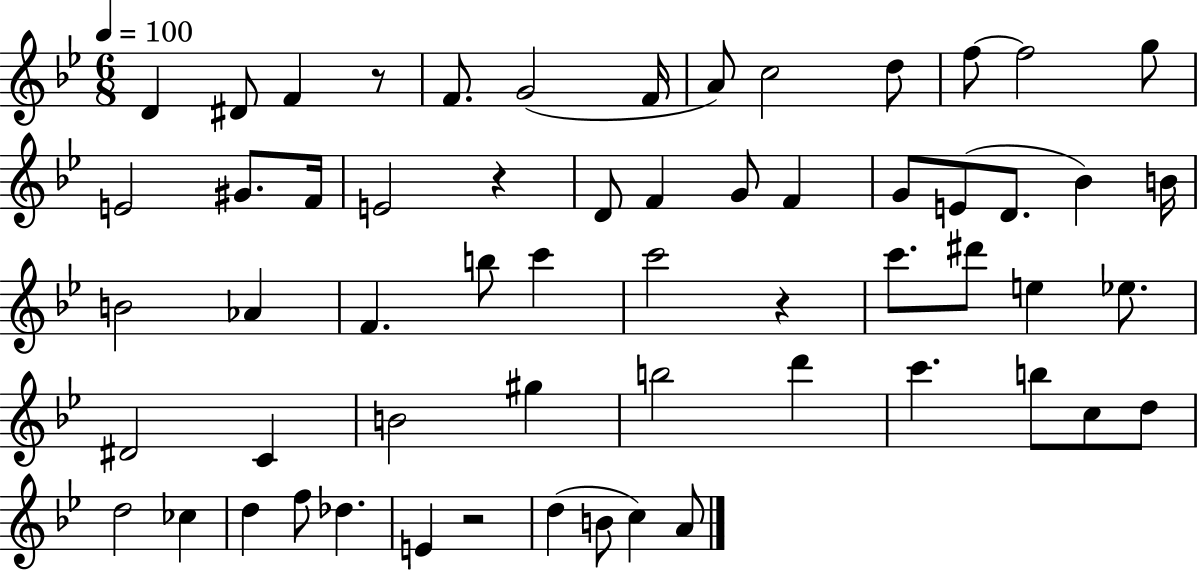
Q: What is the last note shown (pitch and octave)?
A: A4